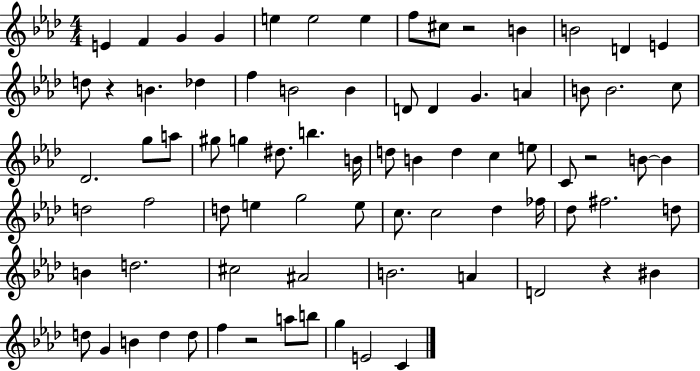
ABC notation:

X:1
T:
M:4/4
L:1/8
K:Ab
=E2 F2 G2 G2 | =e2 =e4 =e2 | f ^c z4 =B2 | =B4 =D2 =E2 |
=d z2 =B3 _d2 | f2 =B4 =B2 | =D =D2 G3 =A2 | =B =B6 c |
D6 g =a | ^g =g2 ^d3/2 =b3 =B/2 | =d =B2 =d2 c2 =e | C z4 =B- =B2 |
=d4 f4 | =d =e2 g4 =e | c3/2 c4 d2 _f/2 | d ^f6 =d |
=B2 =d6 | ^c4 ^A4 | =B6 =A2 | =D4 z2 ^B2 |
=d G2 =B2 =d2 =d | f2 z4 =a =b | g2 =E4 C2 |]